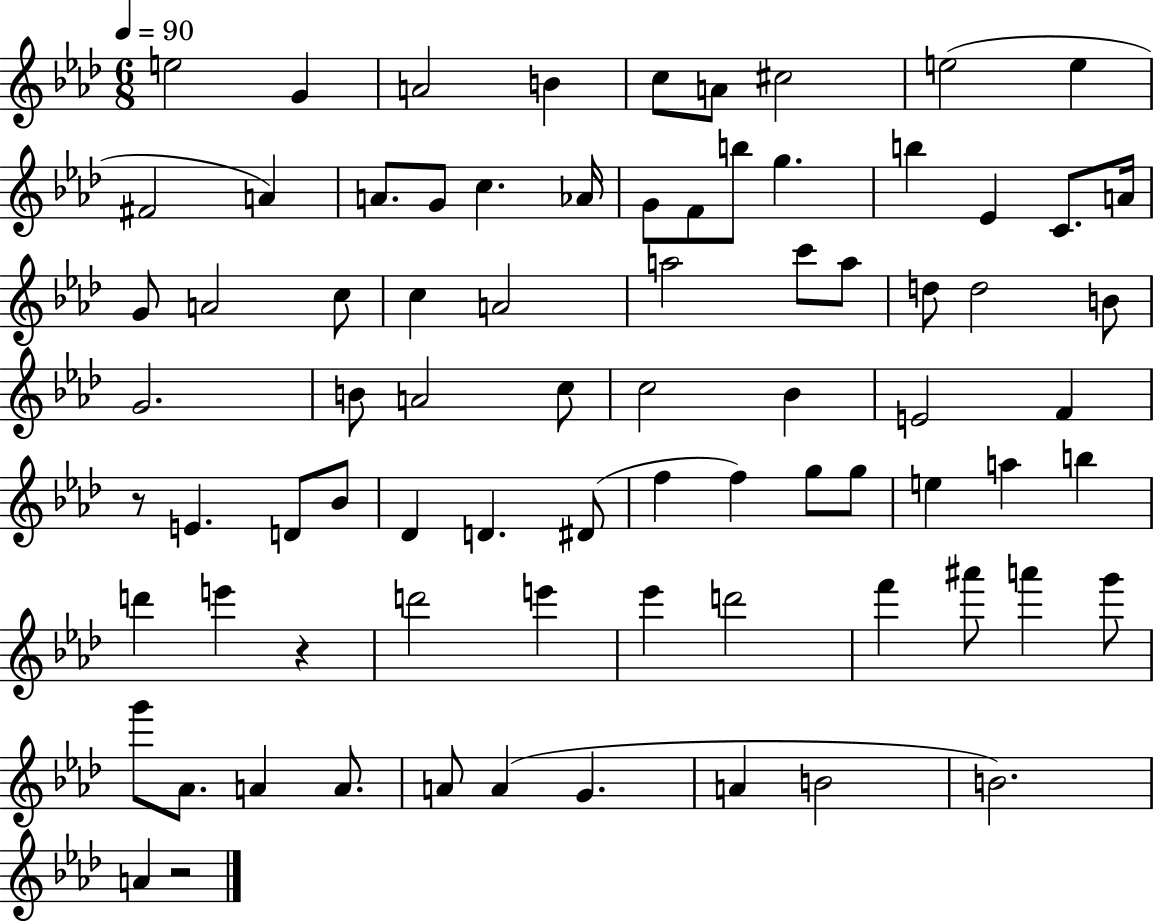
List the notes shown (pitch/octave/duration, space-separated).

E5/h G4/q A4/h B4/q C5/e A4/e C#5/h E5/h E5/q F#4/h A4/q A4/e. G4/e C5/q. Ab4/s G4/e F4/e B5/e G5/q. B5/q Eb4/q C4/e. A4/s G4/e A4/h C5/e C5/q A4/h A5/h C6/e A5/e D5/e D5/h B4/e G4/h. B4/e A4/h C5/e C5/h Bb4/q E4/h F4/q R/e E4/q. D4/e Bb4/e Db4/q D4/q. D#4/e F5/q F5/q G5/e G5/e E5/q A5/q B5/q D6/q E6/q R/q D6/h E6/q Eb6/q D6/h F6/q A#6/e A6/q G6/e G6/e Ab4/e. A4/q A4/e. A4/e A4/q G4/q. A4/q B4/h B4/h. A4/q R/h